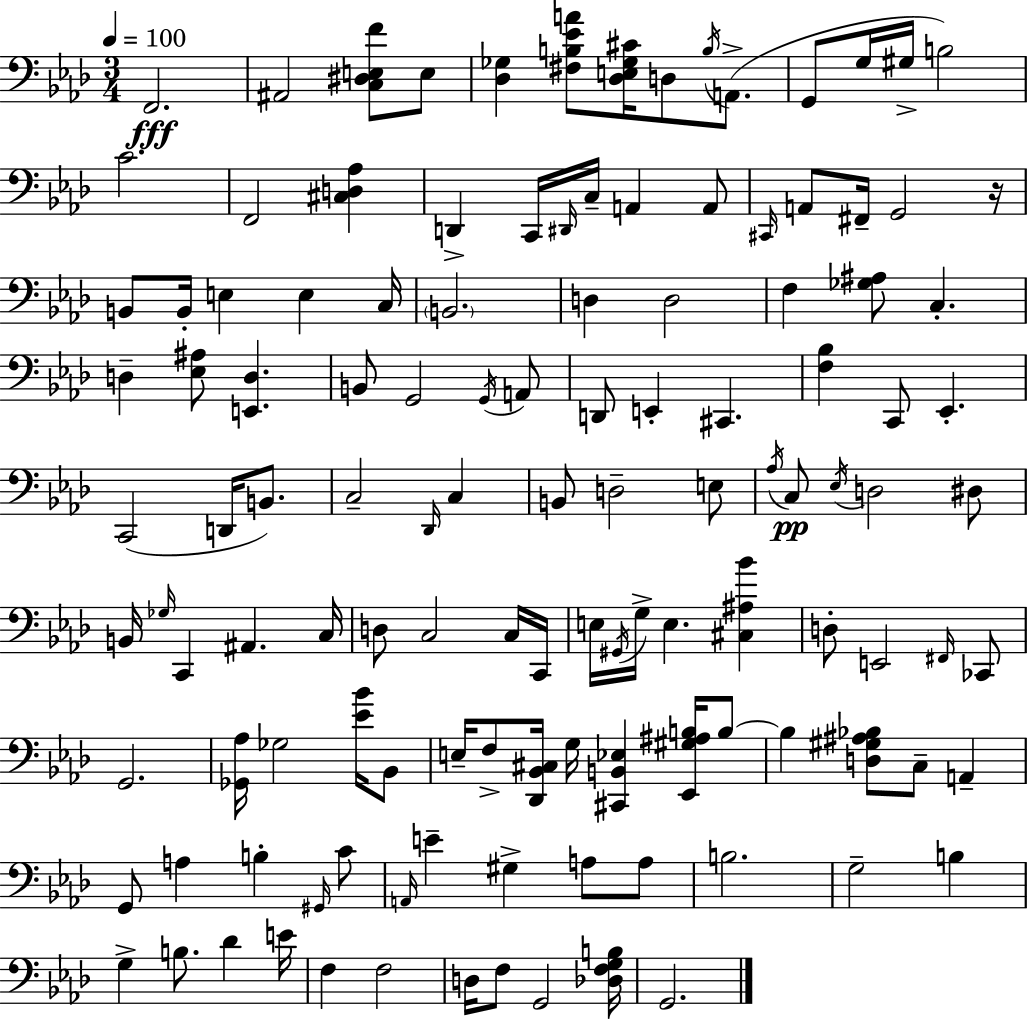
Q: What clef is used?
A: bass